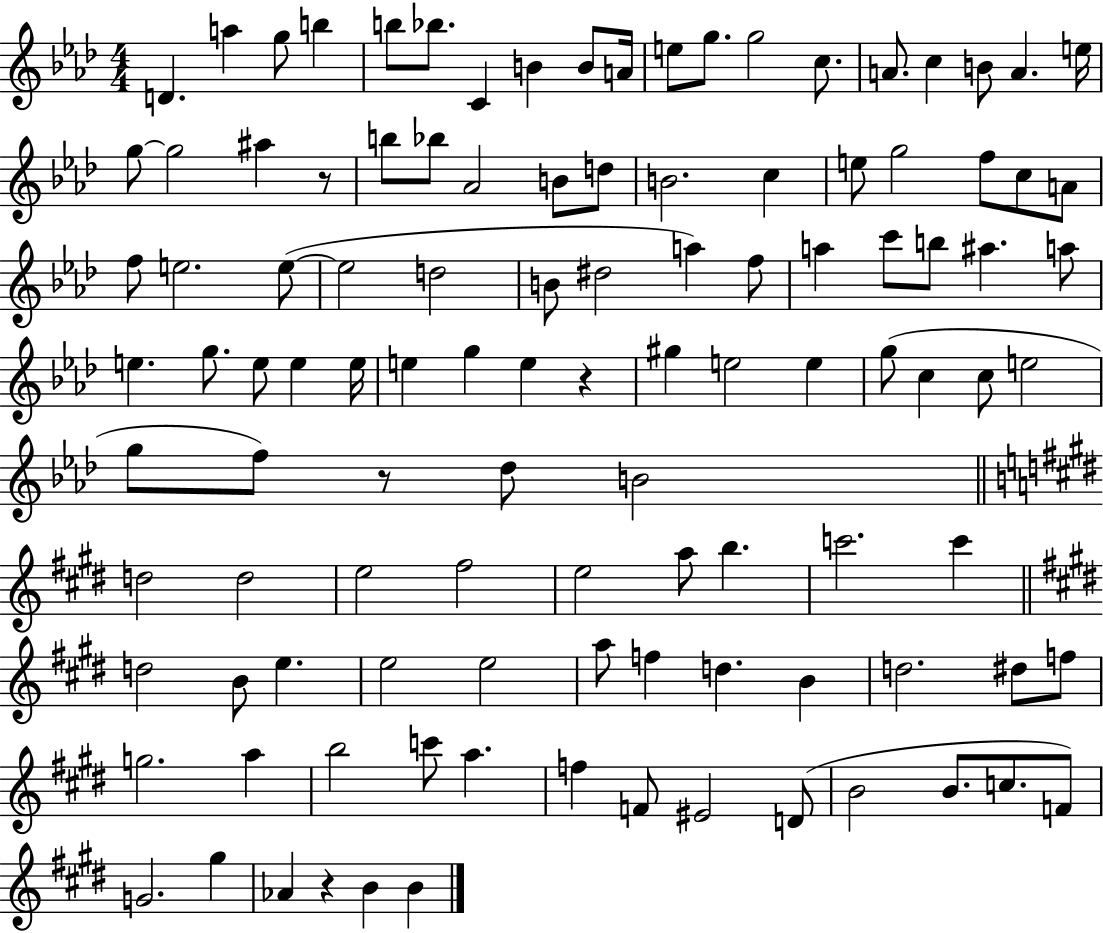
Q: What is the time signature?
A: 4/4